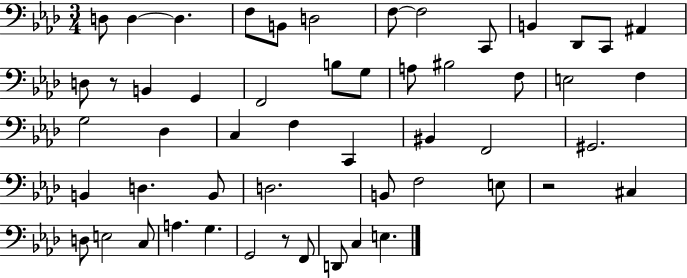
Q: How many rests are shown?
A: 3